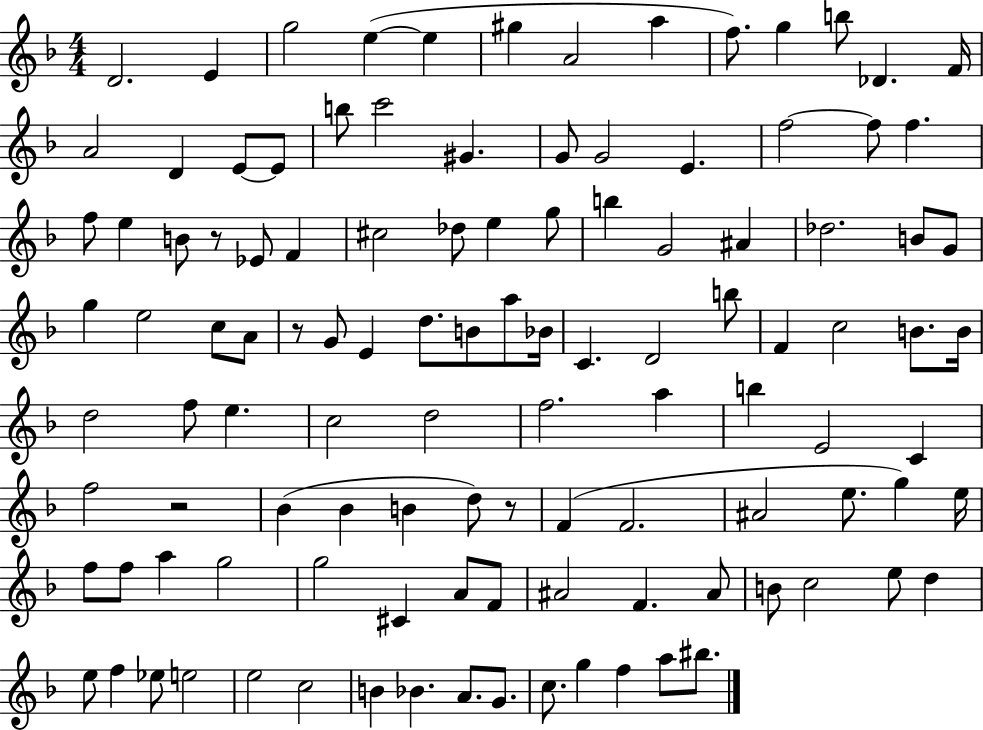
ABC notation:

X:1
T:
M:4/4
L:1/8
K:F
D6 E2 | g4 (e2- e2 | ^g2 A4 a2 | f3/2) g2 =b _D3 F/2 |
A4 D2 E- E | =b c'4 ^G3 | G G4 E3 | f4- f f3 |
f e2 =B z _E F2 | ^c4 _d e2 g | =b2 G4 ^A2 | _d6 =B G |
g2 e4 c A | z G E2 d3/2 =B a _B/2 | C3 D4 =b | F2 c4 =B3/2 =B/2 |
d4 f e3 | c4 d4 | f6 a2 | =b2 E4 C2 |
f4 z4 | (B2 B2 =B2 d) z | (F2 F6 | ^A4 e3/2 g2) e/2 |
f f a2 g4 | g4 ^C2 A F | ^A4 F3 ^A | =B c4 e d2 |
e f2 _e =e4 | e4 c4 | =B2 _B3 A3/2 G3/2 | c3/2 g2 f2 a ^b3/2 |]